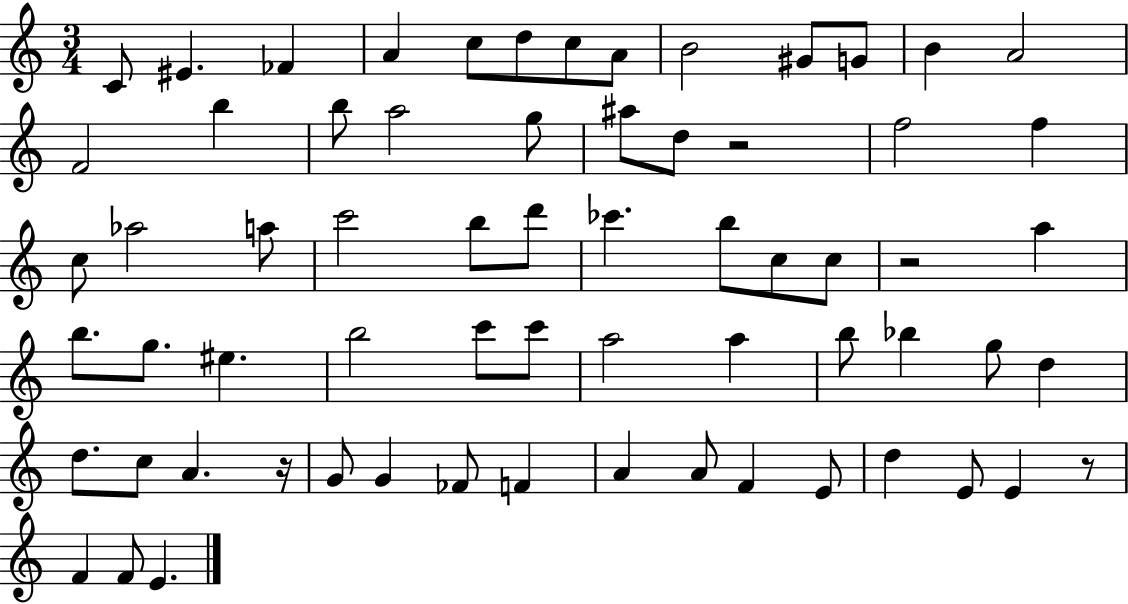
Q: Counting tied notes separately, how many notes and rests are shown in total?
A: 66